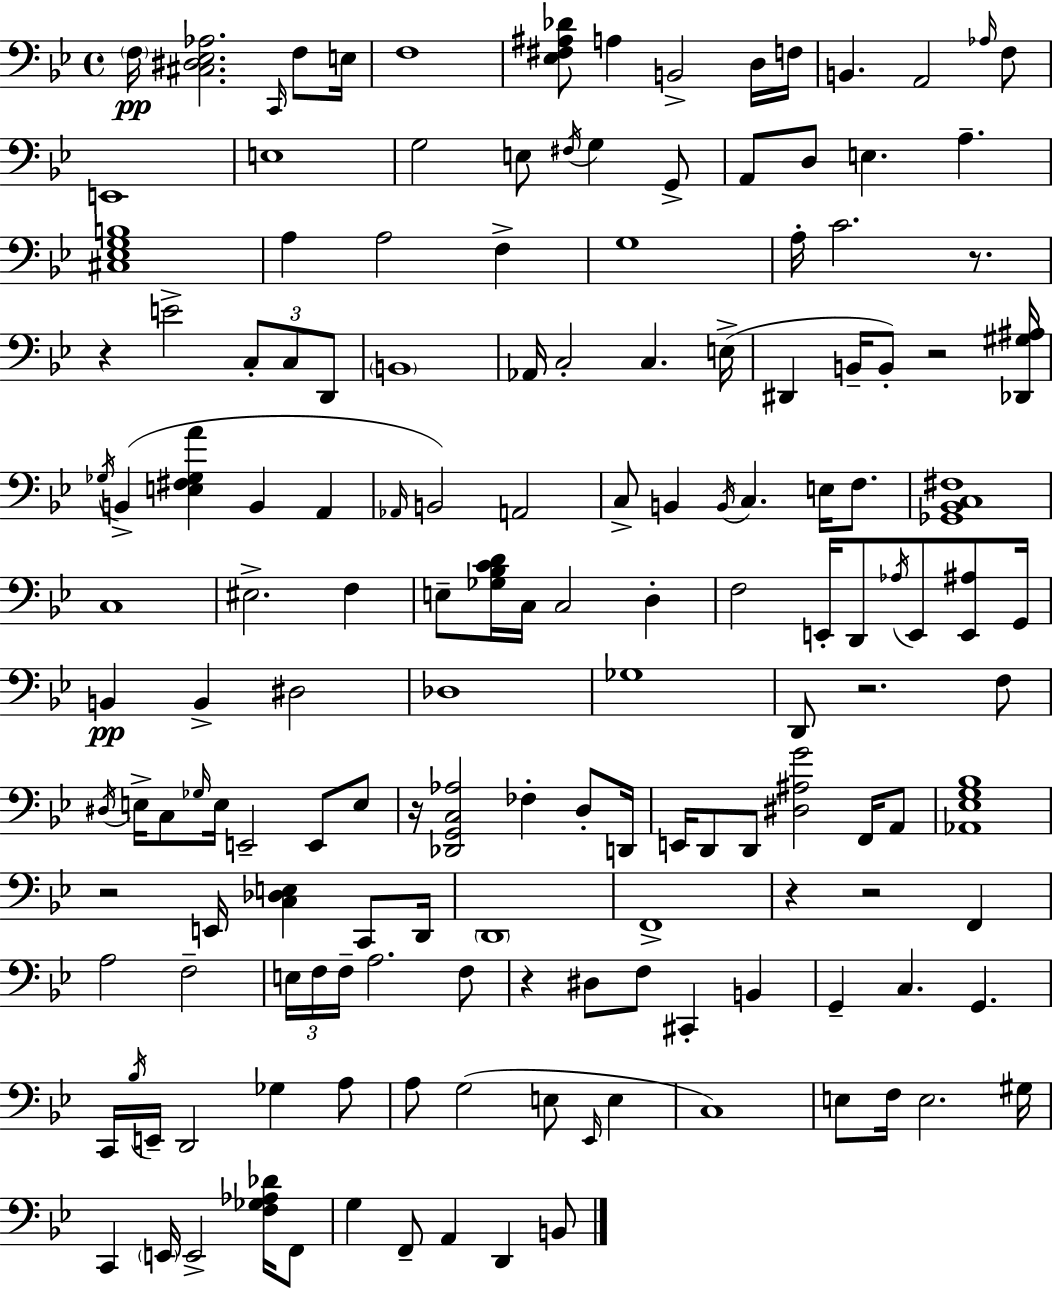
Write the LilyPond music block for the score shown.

{
  \clef bass
  \time 4/4
  \defaultTimeSignature
  \key bes \major
  \parenthesize f16\pp <cis dis ees aes>2. \grace { c,16 } f8 e16 | f1 | <ees fis ais des'>8 a4 b,2-> d16 f16 | b,4. a,2 \grace { aes16 } f8 | \break e,1 | e1 | g2 e8 \acciaccatura { fis16 } g4 g,8-> | a,8 d8 e4. a4.-- | \break <cis ees g b>1 | a4 a2 f4-> | g1 | a16-. c'2. r8. | \break r4 e'2-> \tuplet 3/2 { c8-. c8 d,8 } | \parenthesize b,1 | aes,16 c2-. c4. e16->( | dis,4 b,16-- b,8-.) r2 <des, gis ais>16 | \break \acciaccatura { ges16 }( b,4-> <e fis ges a'>4 b,4 a,4 | \grace { aes,16 }) b,2 a,2 | c8-> b,4 \acciaccatura { b,16 } c4. e16 f8. | <ges, bes, c fis>1 | \break c1 | eis2.-> f4 | e8-- <ges bes c' d'>16 c16 c2 d4-. | f2 e,16-. d,8 \acciaccatura { aes16 } e,8 <e, ais>8 g,16 | \break b,4\pp b,4-> dis2 | des1 | ges1 | d,8 r2. f8 | \break \acciaccatura { dis16 } e16-> c8 \grace { ges16 } e16 e,2-- e,8 e8 | r16 <des, g, c aes>2 fes4-. d8-. d,16 | e,16 d,8 d,8 <dis ais g'>2 f,16 a,8 | <aes, ees g bes>1 | \break r2 e,16 <c des e>4 c,8 d,16 | \parenthesize d,1 | f,1-> | r4 r2 f,4 | \break a2 f2-- | \tuplet 3/2 { e16 f16 f16-- } a2. f8 | r4 dis8 f8 cis,4-. b,4 | g,4-- c4. g,4. | \break c,16 \acciaccatura { bes16 } e,16-- d,2 ges4 a8 | a8 g2( e8 \grace { ees,16 } e4 | c1) | e8 f16 e2. gis16 | \break c,4 \parenthesize e,16 e,2-> <f ges aes des'>16 f,8 | g4 f,8-- a,4 d,4 b,8 | \bar "|."
}